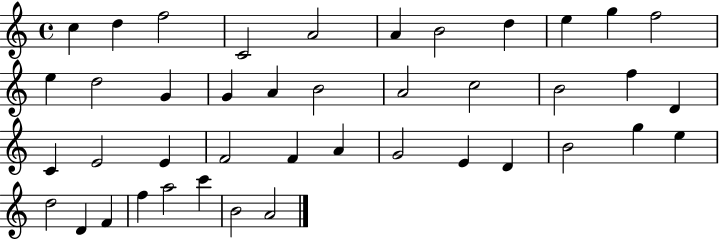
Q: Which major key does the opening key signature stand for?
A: C major